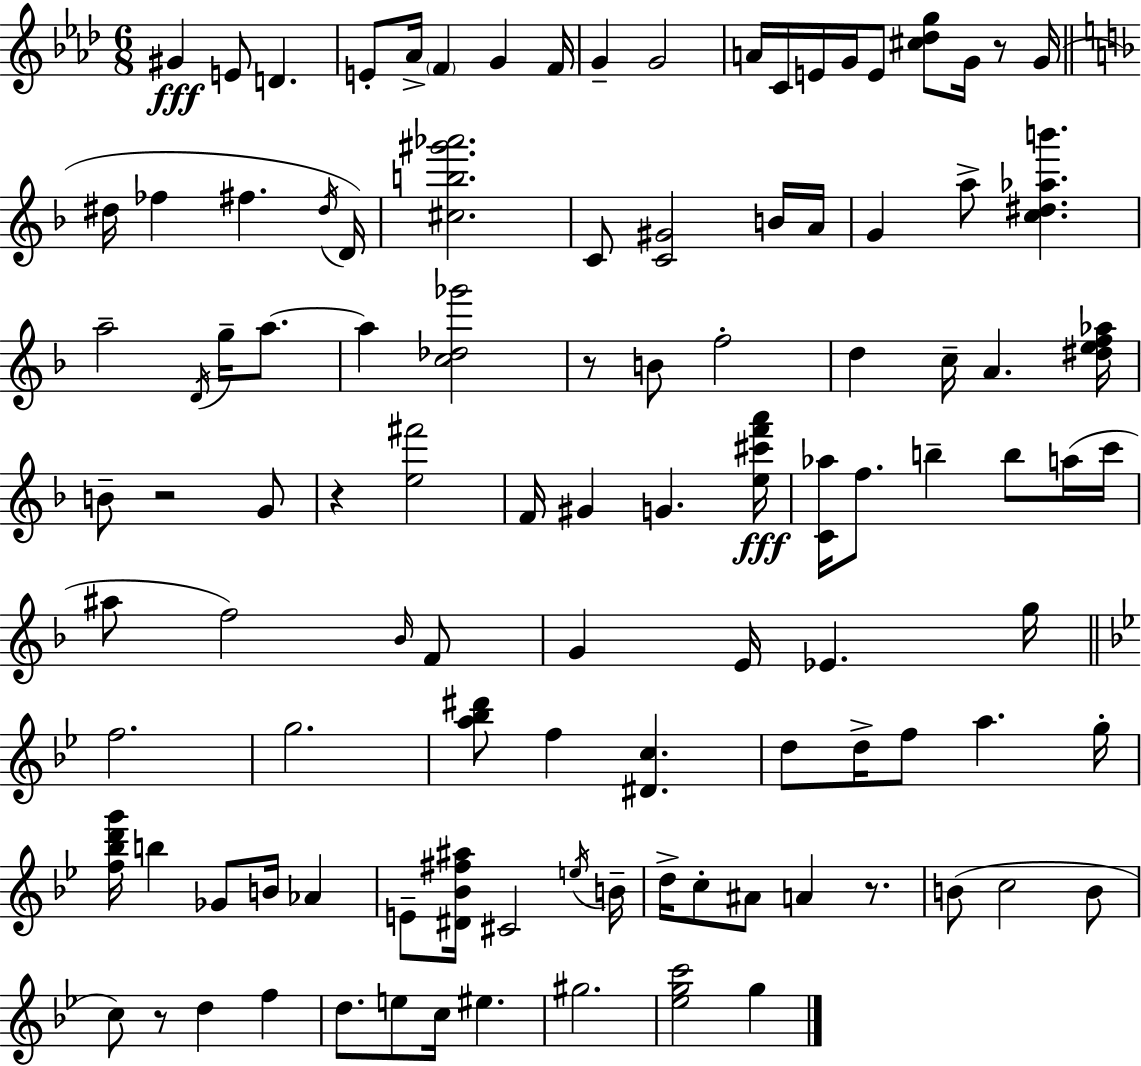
X:1
T:
M:6/8
L:1/8
K:Fm
!fff!^G2 =E =D3 | .=E !accent!A/2 F2 G2 F/2 | !tenuto!G2 G4 | =A/2 C/2 =E/2 G/2 =E [^cdg] G/2 z (G/2 ||
K:F
^d/2 _f2 ^f3 {/^d/2} =D/2) | [^c=b^g'_a']6 | C [C^G]4 =B/2 A/2 | G2 !accent!a [c^d_a=b']3 |
!tenuto!a4 {/D/2} !tenuto!g/2 a3/2- | a2 [c_d_g']4 | z =B .f4 | d2 !tenuto!c/2 A3 [^def_a]/2 |
!tenuto!=B z4 G | z2 [e^f']4 | F/2 ^G2 =G3 !fff![e^c'f'a']/2 | [C_a]/2 f3/2 !tenuto!=b2 =b (=a/2 c'/2 |
^a f4) {B/2} F | G2 E/2 _E3 g/2 ||
K:Bb
f6 | g6 | [ab^d'] f2 [^Dc]3 | d !accent!d/2 f a3 .g/2 |
[fbd'g']/2 =b2 _G =B/2 _A2 | !tenuto!=E [^DB^f^a]/2 ^C4 {/=e/2} !tenuto!=B/2 | !accent!d/2 .c ^A =A2 z3/2 | (=B c4 =B |
c) z d2 f2 | d3/2 =e c/2 ^e3 | ^g6 | [egc']4 g2 |]